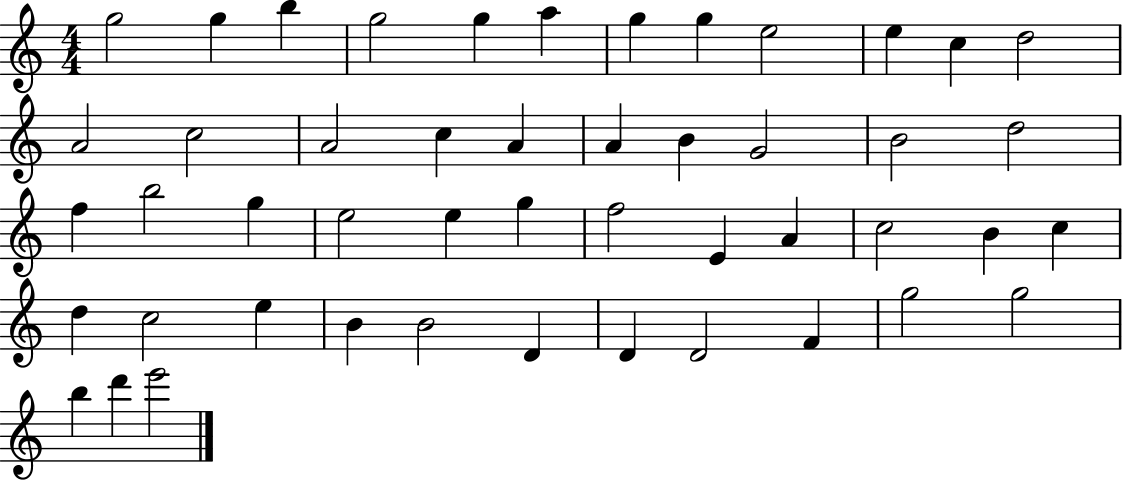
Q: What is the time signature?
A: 4/4